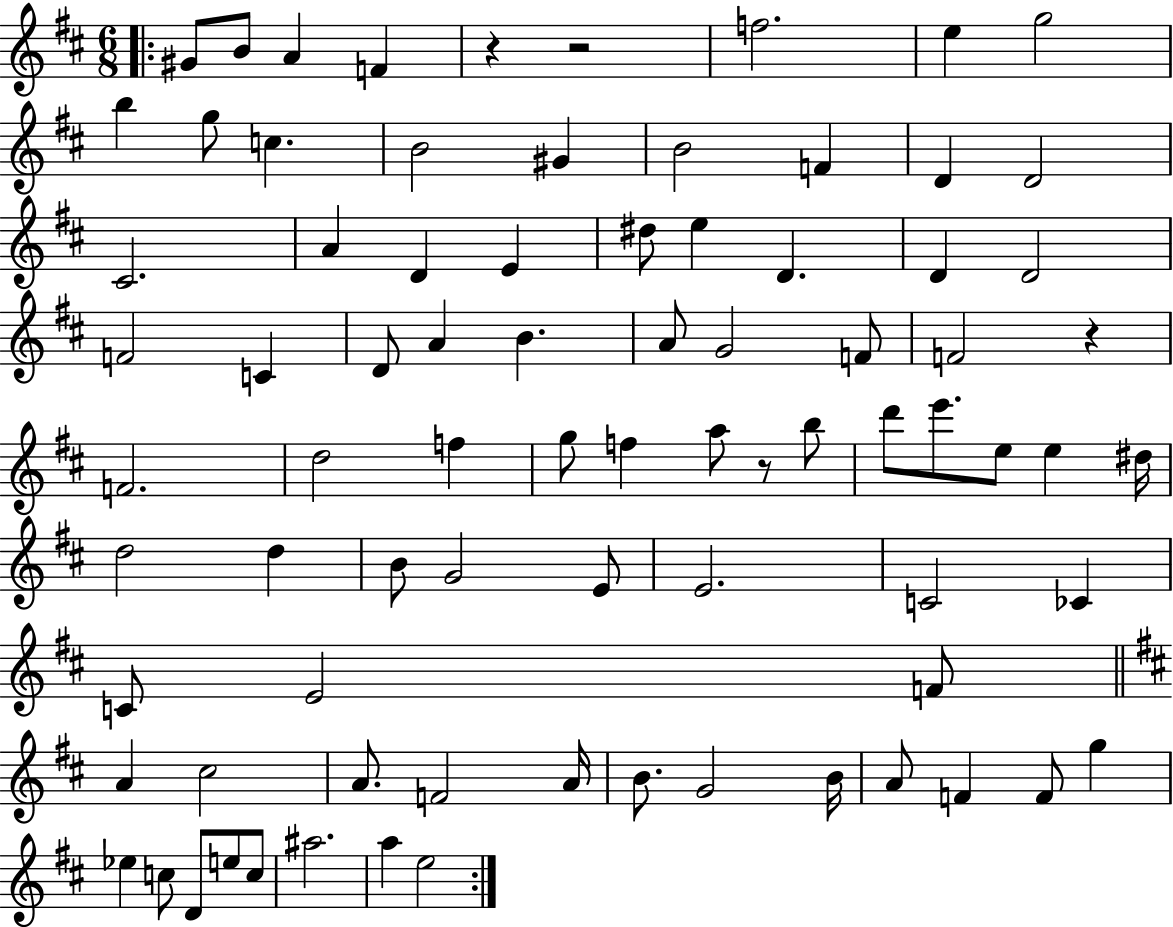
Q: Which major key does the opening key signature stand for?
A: D major